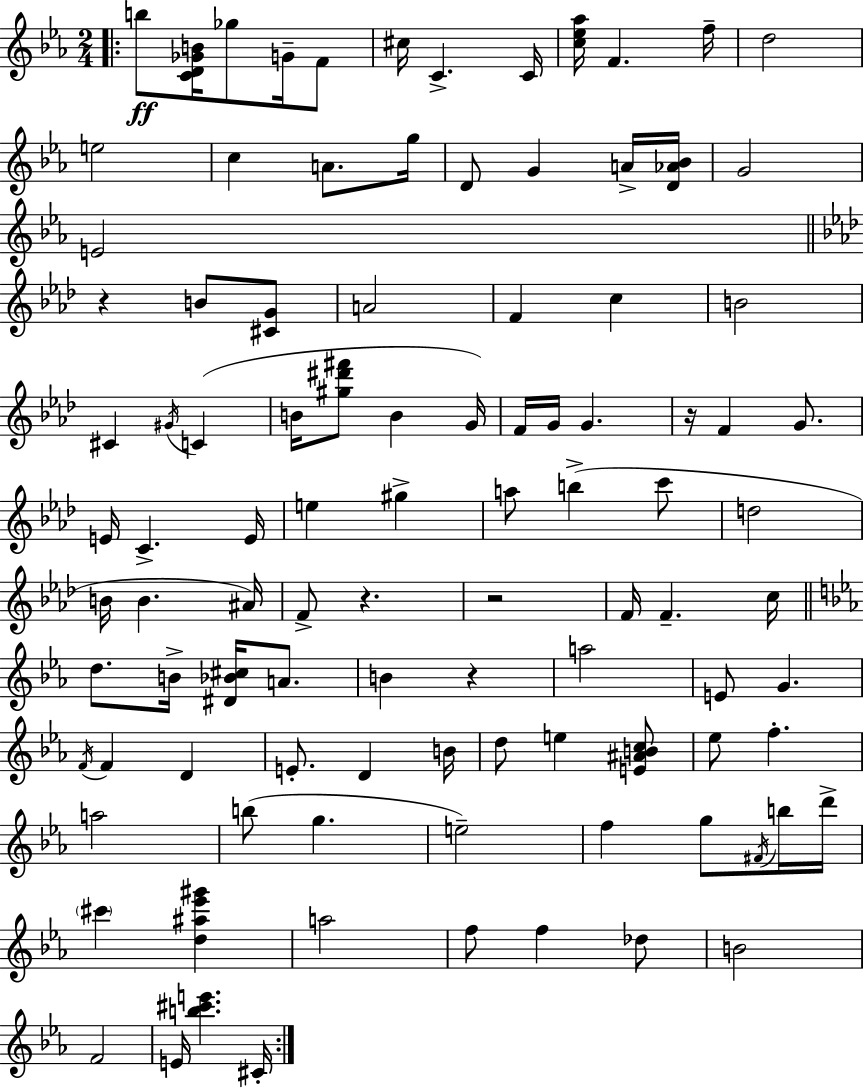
B5/e [C4,D4,Gb4,B4]/s Gb5/e G4/s F4/e C#5/s C4/q. C4/s [C5,Eb5,Ab5]/s F4/q. F5/s D5/h E5/h C5/q A4/e. G5/s D4/e G4/q A4/s [D4,Ab4,Bb4]/s G4/h E4/h R/q B4/e [C#4,G4]/e A4/h F4/q C5/q B4/h C#4/q {G#4/s} C4/q B4/s [G#5,D#6,F#6]/e B4/q G4/s F4/s G4/s G4/q. R/s F4/q G4/e. E4/s C4/q. E4/s E5/q G#5/q A5/e B5/q C6/e D5/h B4/s B4/q. A#4/s F4/e R/q. R/h F4/s F4/q. C5/s D5/e. B4/s [D#4,Bb4,C#5]/s A4/e. B4/q R/q A5/h E4/e G4/q. {F4/s} F4/q D4/q E4/e. D4/q B4/s D5/e E5/q [E4,A#4,B4,C5]/e Eb5/e F5/q. A5/h B5/e G5/q. E5/h F5/q G5/e {F#4/s} B5/s D6/s C#6/q [D5,A#5,Eb6,G#6]/q A5/h F5/e F5/q Db5/e B4/h F4/h E4/s [B5,C#6,E6]/q. C#4/s